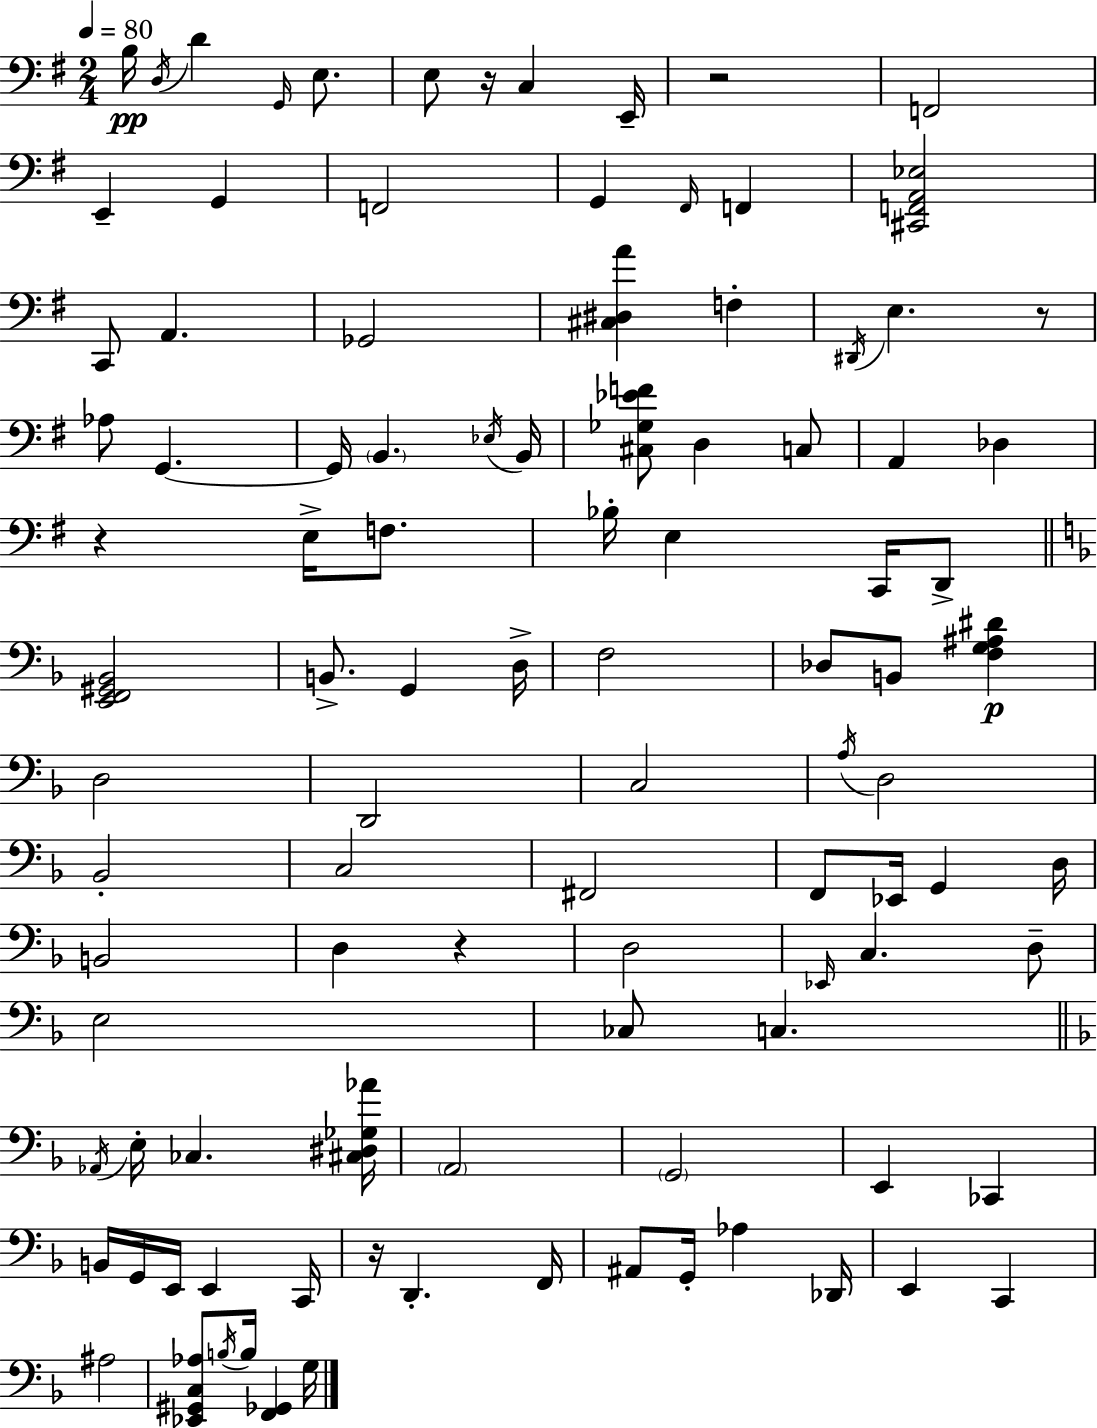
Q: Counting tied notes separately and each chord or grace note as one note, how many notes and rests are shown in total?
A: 102